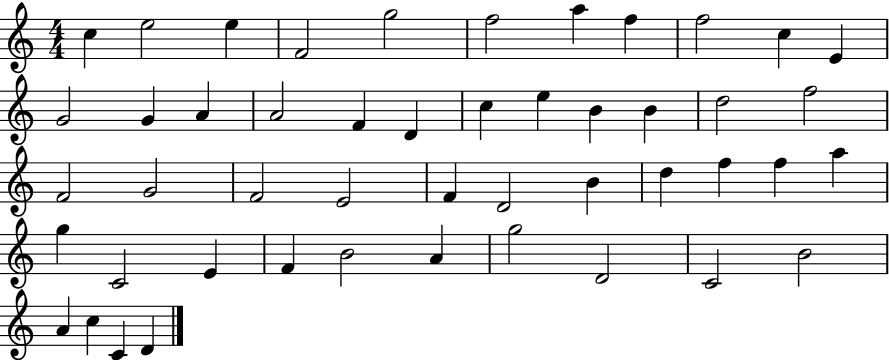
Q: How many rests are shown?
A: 0